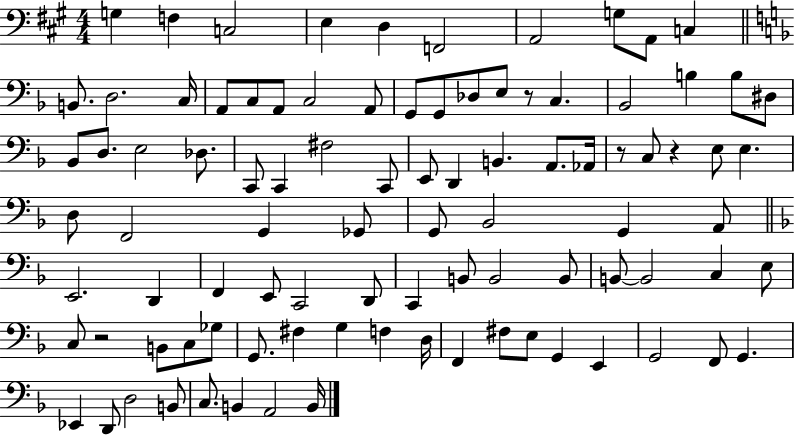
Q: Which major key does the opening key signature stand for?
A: A major